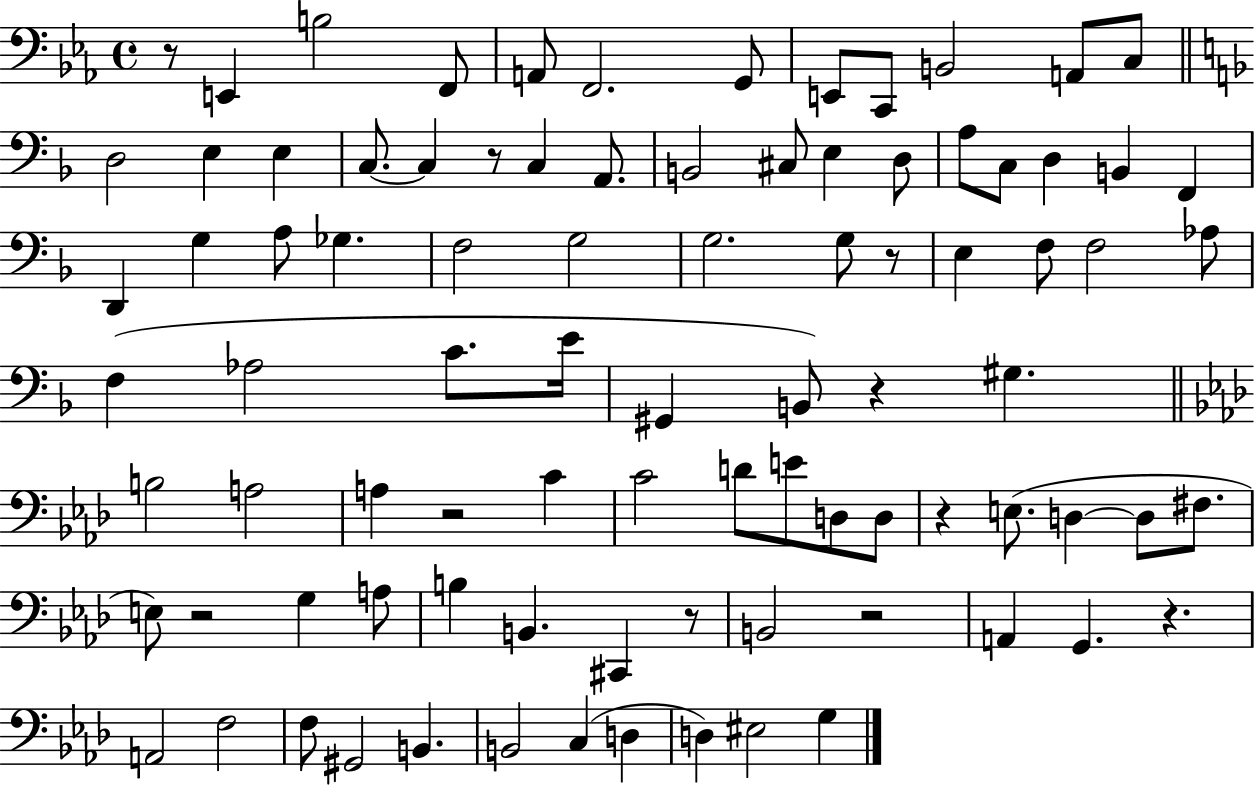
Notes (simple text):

R/e E2/q B3/h F2/e A2/e F2/h. G2/e E2/e C2/e B2/h A2/e C3/e D3/h E3/q E3/q C3/e. C3/q R/e C3/q A2/e. B2/h C#3/e E3/q D3/e A3/e C3/e D3/q B2/q F2/q D2/q G3/q A3/e Gb3/q. F3/h G3/h G3/h. G3/e R/e E3/q F3/e F3/h Ab3/e F3/q Ab3/h C4/e. E4/s G#2/q B2/e R/q G#3/q. B3/h A3/h A3/q R/h C4/q C4/h D4/e E4/e D3/e D3/e R/q E3/e. D3/q D3/e F#3/e. E3/e R/h G3/q A3/e B3/q B2/q. C#2/q R/e B2/h R/h A2/q G2/q. R/q. A2/h F3/h F3/e G#2/h B2/q. B2/h C3/q D3/q D3/q E#3/h G3/q